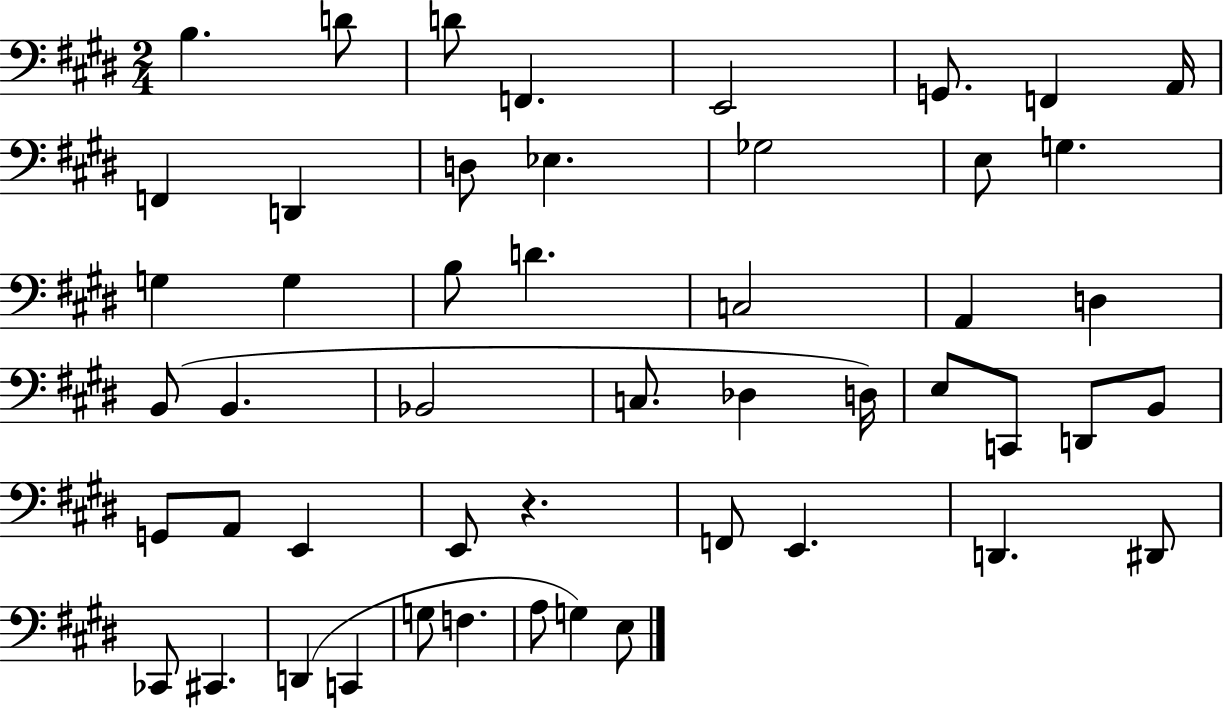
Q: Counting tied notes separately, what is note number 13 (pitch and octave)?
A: Gb3